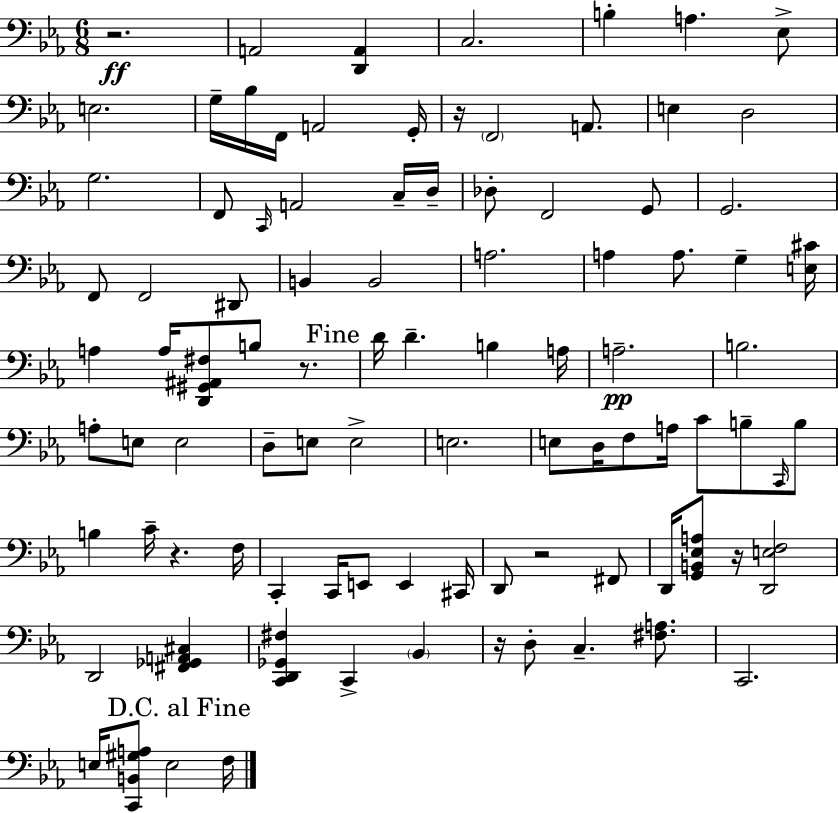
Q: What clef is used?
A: bass